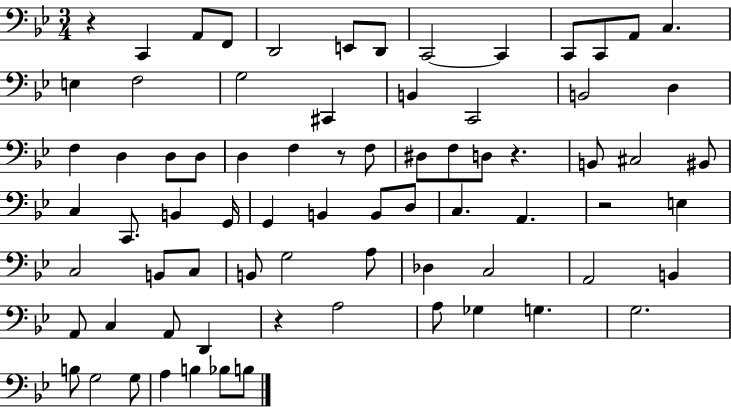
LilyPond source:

{
  \clef bass
  \numericTimeSignature
  \time 3/4
  \key bes \major
  r4 c,4 a,8 f,8 | d,2 e,8 d,8 | c,2~ c,4 | c,8 c,8 a,8 c4. | \break e4 f2 | g2 cis,4 | b,4 c,2 | b,2 d4 | \break f4 d4 d8 d8 | d4 f4 r8 f8 | dis8 f8 d8 r4. | b,8 cis2 bis,8 | \break c4 c,8. b,4 g,16 | g,4 b,4 b,8 d8 | c4. a,4. | r2 e4 | \break c2 b,8 c8 | b,8 g2 a8 | des4 c2 | a,2 b,4 | \break a,8 c4 a,8 d,4 | r4 a2 | a8 ges4 g4. | g2. | \break b8 g2 g8 | a4 b4 bes8 b8 | \bar "|."
}